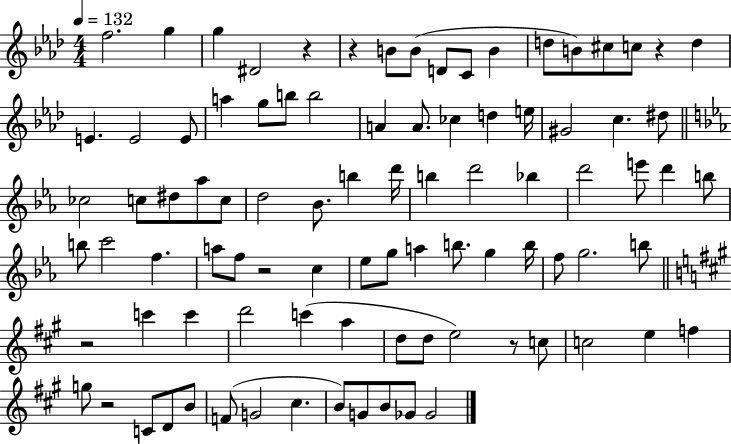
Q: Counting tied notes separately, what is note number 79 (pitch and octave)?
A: C#5